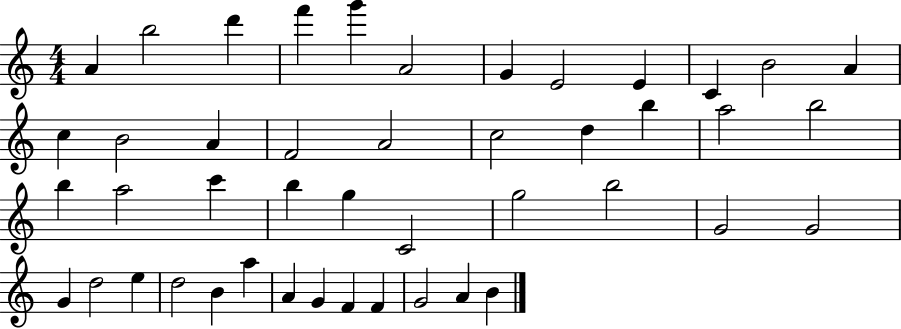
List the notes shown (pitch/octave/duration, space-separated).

A4/q B5/h D6/q F6/q G6/q A4/h G4/q E4/h E4/q C4/q B4/h A4/q C5/q B4/h A4/q F4/h A4/h C5/h D5/q B5/q A5/h B5/h B5/q A5/h C6/q B5/q G5/q C4/h G5/h B5/h G4/h G4/h G4/q D5/h E5/q D5/h B4/q A5/q A4/q G4/q F4/q F4/q G4/h A4/q B4/q